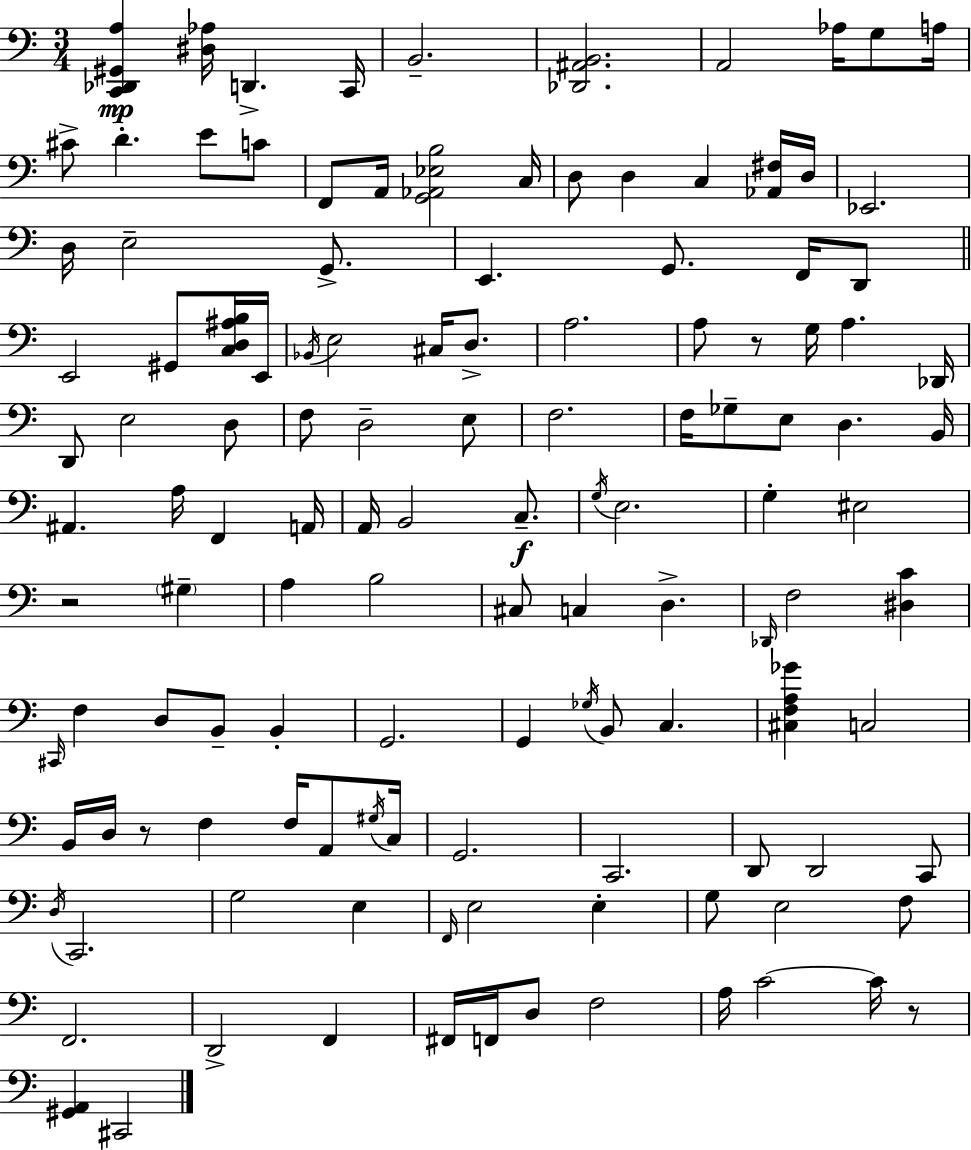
{
  \clef bass
  \numericTimeSignature
  \time 3/4
  \key c \major
  <c, des, gis, a>4\mp <dis aes>16 d,4.-> c,16 | b,2.-- | <des, ais, b,>2. | a,2 aes16 g8 a16 | \break cis'8-> d'4.-. e'8 c'8 | f,8 a,16 <g, aes, ees b>2 c16 | d8 d4 c4 <aes, fis>16 d16 | ees,2. | \break d16 e2-- g,8.-> | e,4. g,8. f,16 d,8 | \bar "||" \break \key a \minor e,2 gis,8 <c d ais b>16 e,16 | \acciaccatura { bes,16 } e2 cis16 d8.-> | a2. | a8 r8 g16 a4. des,16 | \break d,8 e2 d8 | f8 d2-- e8 | f2. | f16 ges8-- e8 d4. b,16 | \break ais,4. a16 f,4 a,16 | a,16 b,2 c8.--\f | \acciaccatura { g16 } e2. | g4-. eis2 | \break r2 \parenthesize gis4-- | a4 b2 | cis8 c4 d4.-> | \grace { des,16 } f2 <dis c'>4 | \break \grace { cis,16 } f4 d8 b,8-- b,4-. | g,2. | g,4 \acciaccatura { ges16 } b,8 c4. | <cis f a ges'>4 c2 | \break b,16 d16 r8 f4 f16 a,8 \acciaccatura { gis16 } c16 | g,2. | c,2. | d,8 d,2 c,8 | \break \acciaccatura { d16 } c,2. | g2 e4 | \grace { f,16 } e2 e4-. | g8 e2 f8 | \break f,2. | d,2-> f,4 | fis,16 f,16 d8 f2 | a16 c'2~ c'16 r8 | \break <gis, a,>4 cis,2 | \bar "|."
}